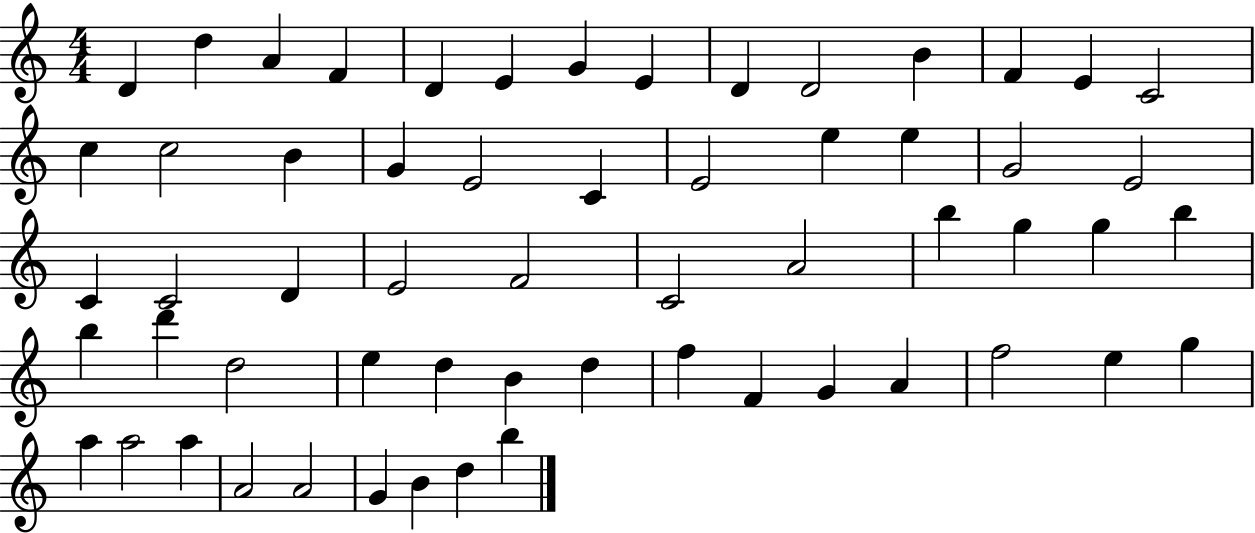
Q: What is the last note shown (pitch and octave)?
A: B5